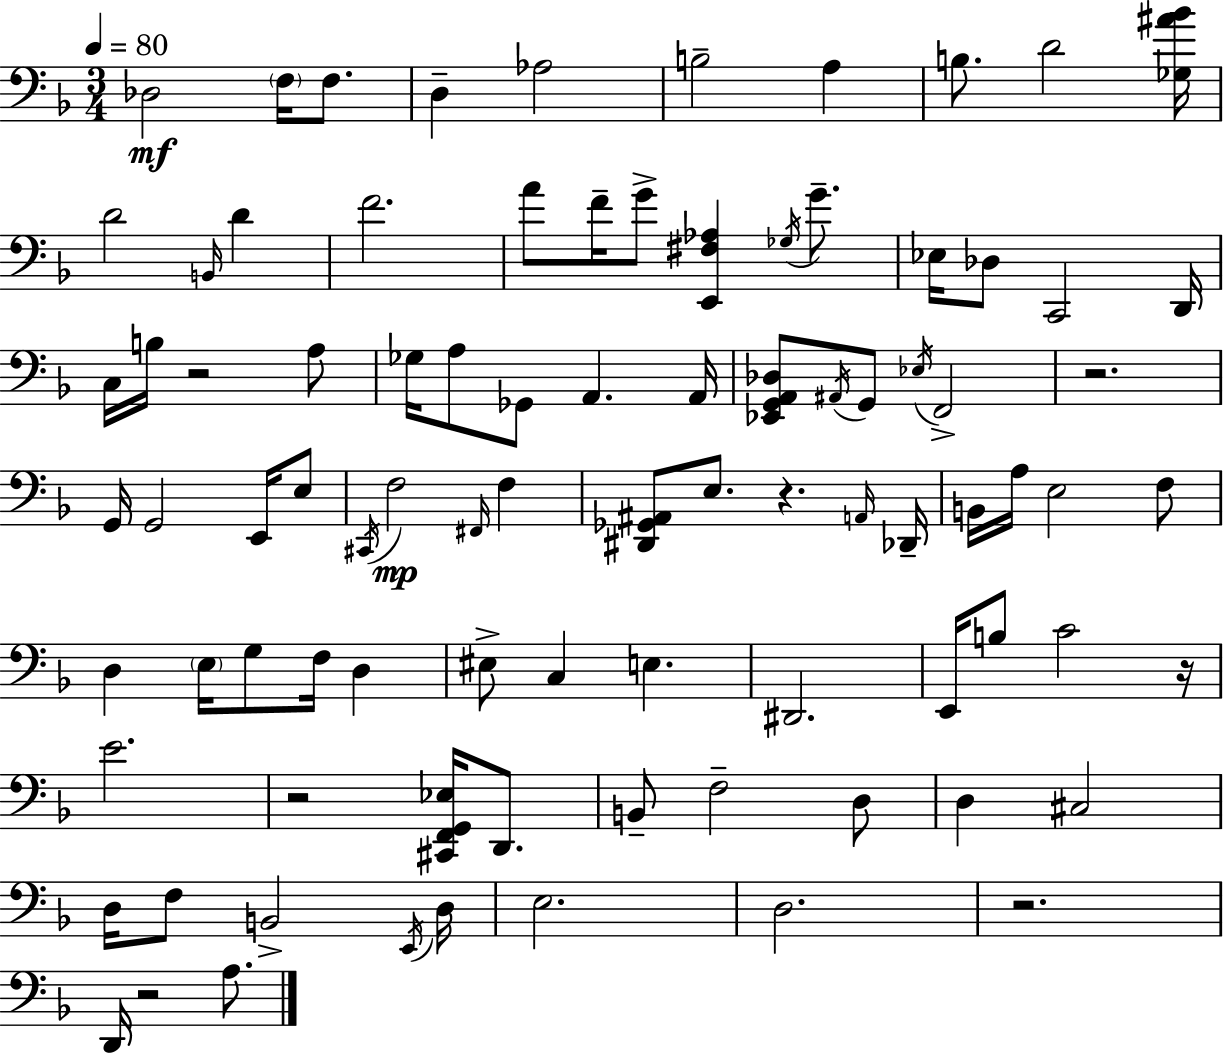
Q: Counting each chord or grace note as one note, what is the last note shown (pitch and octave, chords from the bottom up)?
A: A3